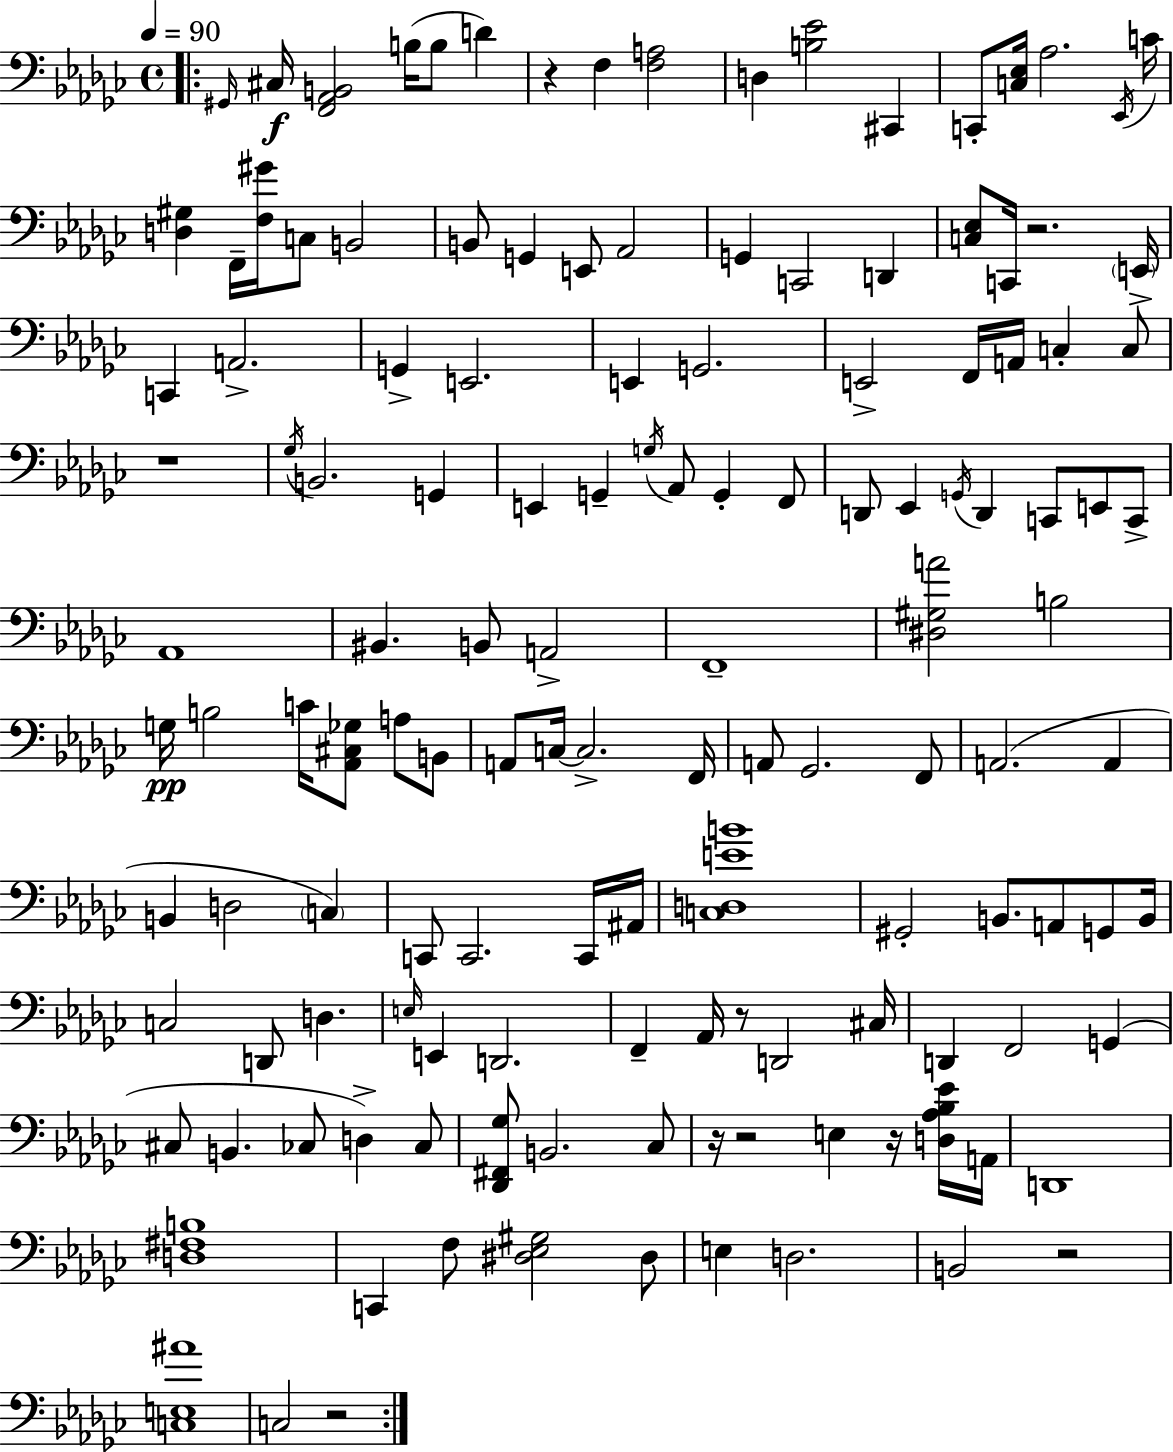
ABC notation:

X:1
T:
M:C
L:1/8
Q:1/4=90
K:Ebm clef=bass
|: {^G,,/2} !f!^C,/2 [F,,A,,=B,,]4 (=B,/2 =B, =D2) | z2 F,2 [F,=A,]4 | =D,2 [=B,E]4 ^C,,2 | .=C,, [=C,E,]/2 A,6 {/E,,/2} =C/2 |
[=D,^G,]2 !tenuto!F,,/2 [F,^G]/2 =C, =B,,4 | =B,, =G,,2 =E,, A,,4 | =G,,2 =C,,4 =D,,2 | [=C,E,] =C,,/2 z6 !accent!=E,,/2 |
=C,,2 !accent!=A,,6 | !accent!=G,,2 =E,,6 | =E,,2 =G,,6 | !accent!=E,,4 F,,/2 =A,,/2 .=C,2 =C, |
z8 | {/G,/2} =B,,6 =G,,2 | =E,,2 !tenuto!=G,,2 {/=G,/2} A,, .=G,,2 F,, | =D,, E,,2 {/=G,,/2} =D,,2 =C,, =E,, !accent!=C,, |
A,,8 | ^B,,3 =B,, !accent!=A,,4 | !tenuto!F,,8 | [^D,^G,=A]4 =B,4 |
!pp!=G,/2 =B,4 =C/2 [A,,^C,_G,] =A, =B,, | =A,, =C,/2- !accent!=C,6 F,,/2 | =A,, G,,6 F,, | (=A,,6 =A,,2 |
=B,,2 =D,4 =C,2) | =C,, =C,,6 =C,,/2 ^A,,/2 | [=C,=D,=E=B]8 | .^G,,4 =B,,3/2 =A,, =G,, =B,,/2 |
=C,4 =D,, =D,3 | {=E,/2} =E,,2 =D,,6 | !tenuto!F,,2 A,,/2 z =D,,4 ^C,/2 | =D,,2 F,,4 (=G,,2 |
^C, =B,,3 _C, !accent!=D,2) _C, | [D,,^F,,G,] =B,,6 C, | z/2 z4 =E,2 z/2 [=D,A,B,_E]/2 =A,,/2 | =D,,8 |
[=D,^F,=B,]8 | =C,,2 F, [^D,E,^G,]4 ^D, | =E,2 =D,6 | =B,,4 z4 |
[=C,=E,^A]8 | =C,4 z4 :|